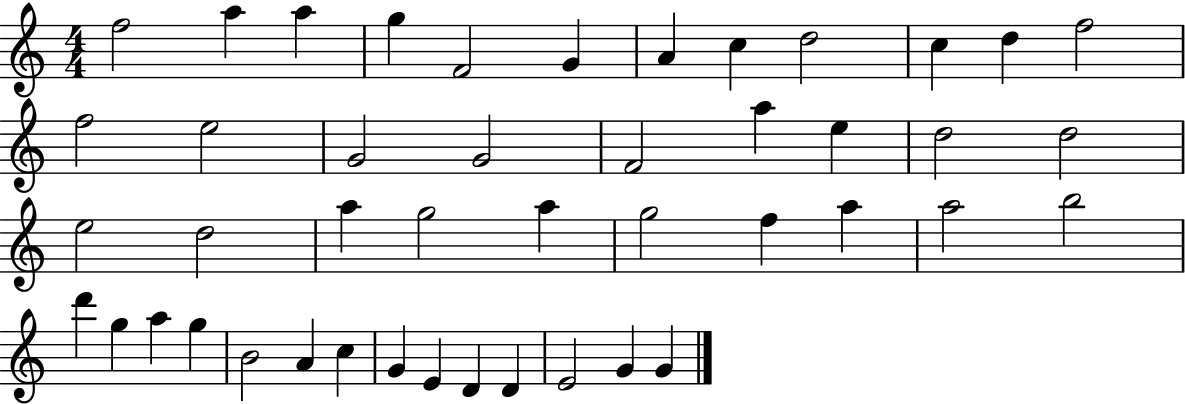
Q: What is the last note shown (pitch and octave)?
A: G4